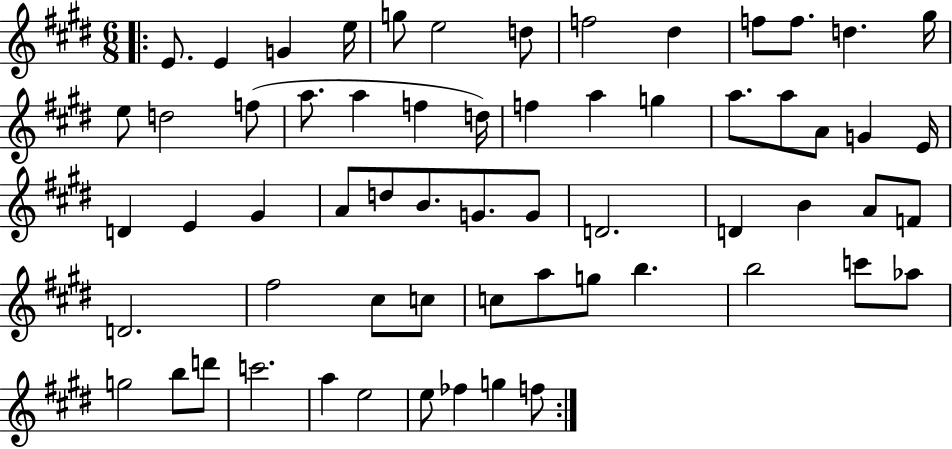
{
  \clef treble
  \numericTimeSignature
  \time 6/8
  \key e \major
  \repeat volta 2 { \bar ".|:" e'8. e'4 g'4 e''16 | g''8 e''2 d''8 | f''2 dis''4 | f''8 f''8. d''4. gis''16 | \break e''8 d''2 f''8( | a''8. a''4 f''4 d''16) | f''4 a''4 g''4 | a''8. a''8 a'8 g'4 e'16 | \break d'4 e'4 gis'4 | a'8 d''8 b'8. g'8. g'8 | d'2. | d'4 b'4 a'8 f'8 | \break d'2. | fis''2 cis''8 c''8 | c''8 a''8 g''8 b''4. | b''2 c'''8 aes''8 | \break g''2 b''8 d'''8 | c'''2. | a''4 e''2 | e''8 fes''4 g''4 f''8 | \break }
}